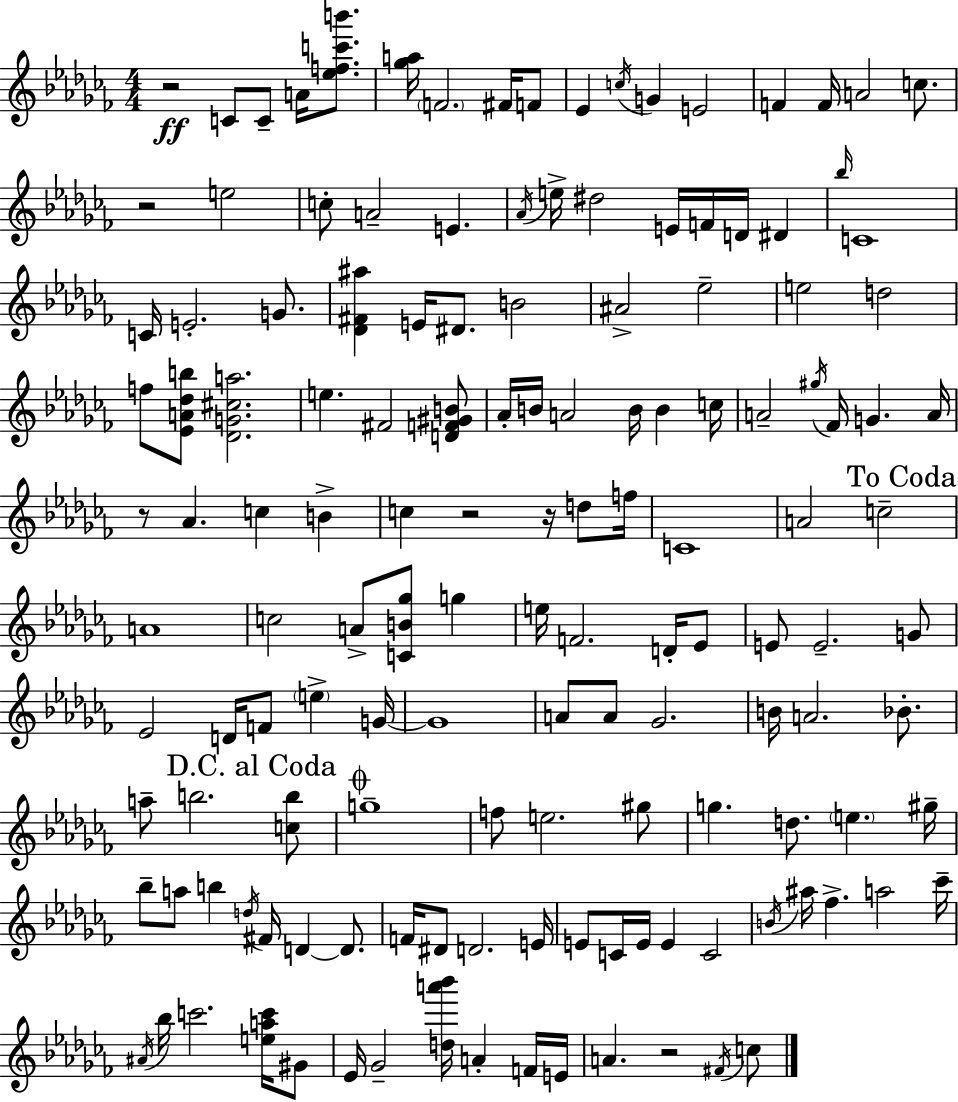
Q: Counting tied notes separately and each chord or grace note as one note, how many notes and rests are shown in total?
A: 142